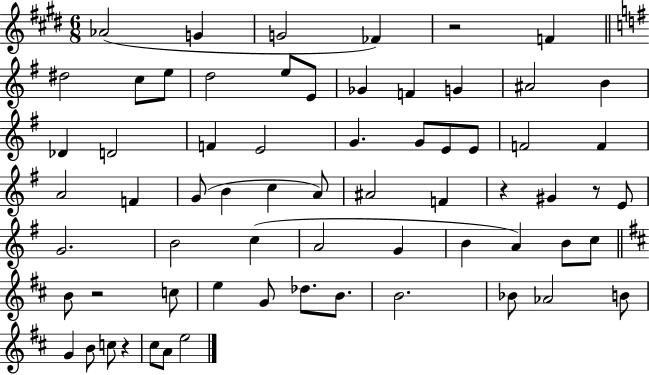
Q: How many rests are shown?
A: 5